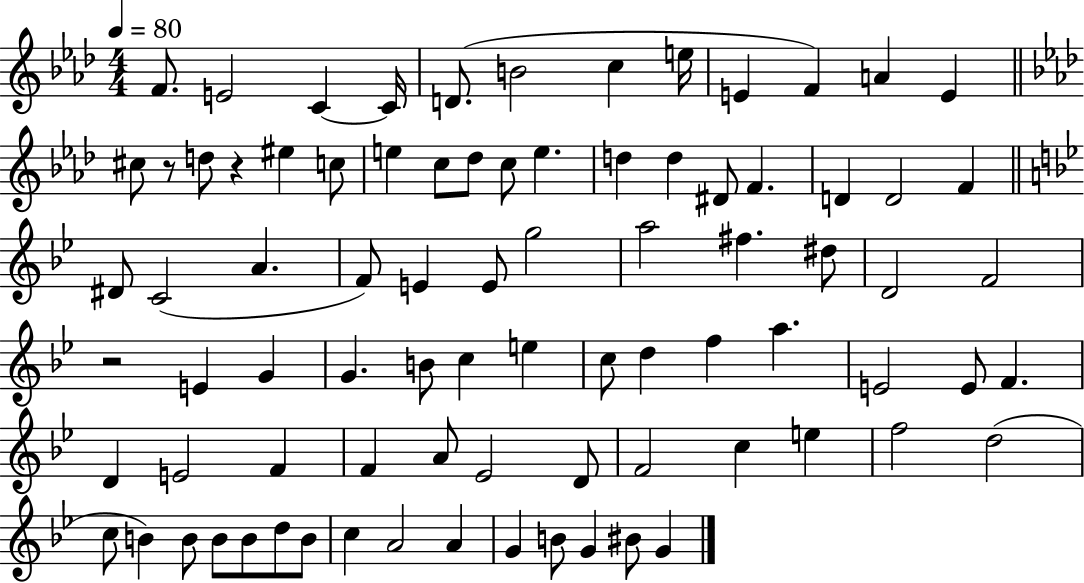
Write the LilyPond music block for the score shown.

{
  \clef treble
  \numericTimeSignature
  \time 4/4
  \key aes \major
  \tempo 4 = 80
  f'8. e'2 c'4~ c'16 | d'8.( b'2 c''4 e''16 | e'4 f'4) a'4 e'4 | \bar "||" \break \key aes \major cis''8 r8 d''8 r4 eis''4 c''8 | e''4 c''8 des''8 c''8 e''4. | d''4 d''4 dis'8 f'4. | d'4 d'2 f'4 | \break \bar "||" \break \key bes \major dis'8 c'2( a'4. | f'8) e'4 e'8 g''2 | a''2 fis''4. dis''8 | d'2 f'2 | \break r2 e'4 g'4 | g'4. b'8 c''4 e''4 | c''8 d''4 f''4 a''4. | e'2 e'8 f'4. | \break d'4 e'2 f'4 | f'4 a'8 ees'2 d'8 | f'2 c''4 e''4 | f''2 d''2( | \break c''8 b'4) b'8 b'8 b'8 d''8 b'8 | c''4 a'2 a'4 | g'4 b'8 g'4 bis'8 g'4 | \bar "|."
}